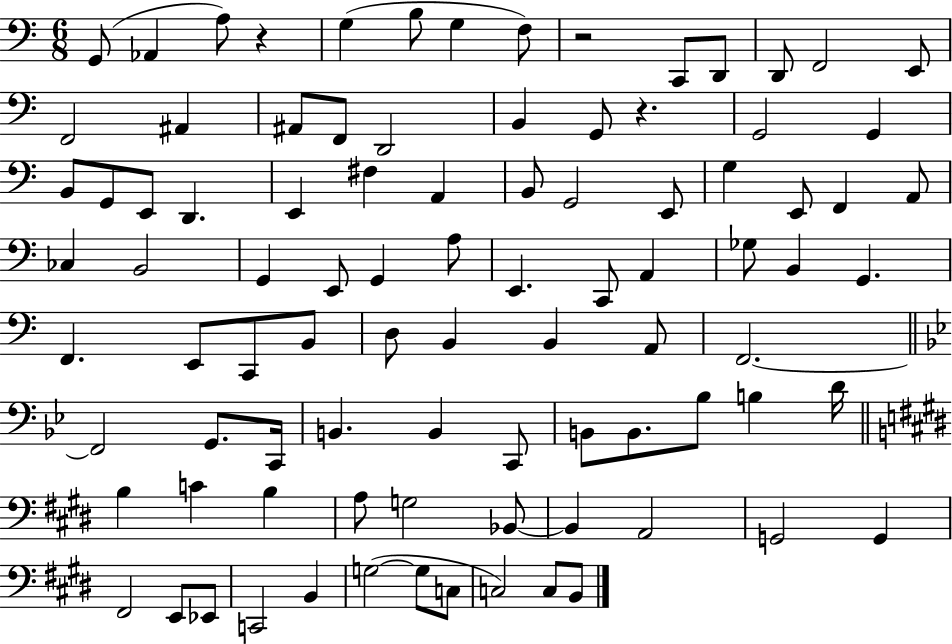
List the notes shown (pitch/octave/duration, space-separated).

G2/e Ab2/q A3/e R/q G3/q B3/e G3/q F3/e R/h C2/e D2/e D2/e F2/h E2/e F2/h A#2/q A#2/e F2/e D2/h B2/q G2/e R/q. G2/h G2/q B2/e G2/e E2/e D2/q. E2/q F#3/q A2/q B2/e G2/h E2/e G3/q E2/e F2/q A2/e Cb3/q B2/h G2/q E2/e G2/q A3/e E2/q. C2/e A2/q Gb3/e B2/q G2/q. F2/q. E2/e C2/e B2/e D3/e B2/q B2/q A2/e F2/h. F2/h G2/e. C2/s B2/q. B2/q C2/e B2/e B2/e. Bb3/e B3/q D4/s B3/q C4/q B3/q A3/e G3/h Bb2/e Bb2/q A2/h G2/h G2/q F#2/h E2/e Eb2/e C2/h B2/q G3/h G3/e C3/e C3/h C3/e B2/e